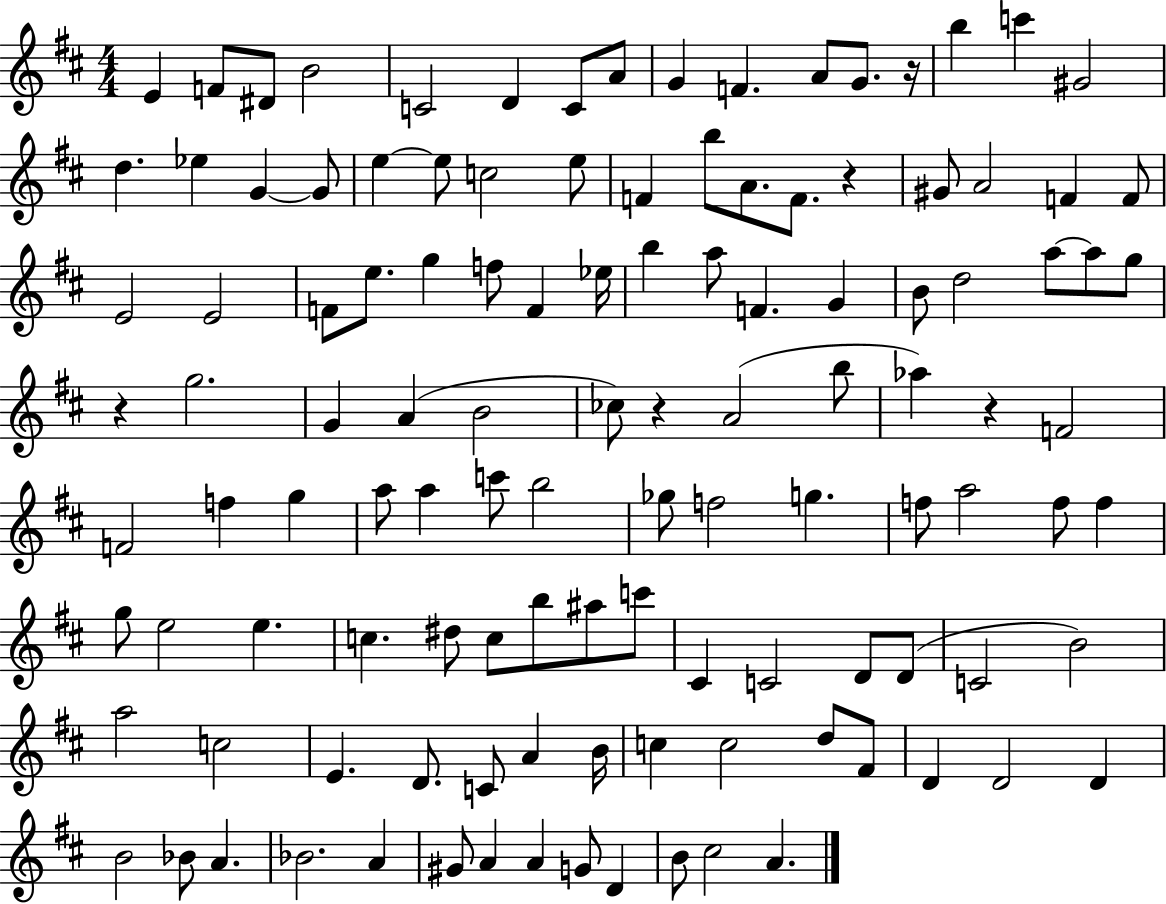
X:1
T:
M:4/4
L:1/8
K:D
E2 =F ^D B4 | =C4 D2 =C A | G2 =F3 A G3/2 z/2 | b2 =c'2 ^G4 |
d3 _e2 G2- G | e2- e =c4 e | =F2 b A3/2 =F3/2 z2 | ^G A4 =F2 =F |
E4 E4 | =F e3/2 g2 =f =F2 _e/2 | b2 a =F3 G2 | B d4 a- a g |
z2 g6 | G2 (A2 B4 | _c) z2 (A4 b | _a2) z2 =F4 |
=F4 =f2 g2 | a a2 =c' b4 | _g =f4 =g3 | =f a4 =f =f2 |
g e4 e3 | =c3 ^d =c b ^a =c' | C2 =C4 D (D | =C4 B4) |
a4 =c4 | E3 D3/2 =C A2 B/2 | =c2 =c4 d F | D2 D4 D2 |
B4 _B A3 | _B6 A2 | ^G A2 A2 =G D2 | B c4 A3 |]